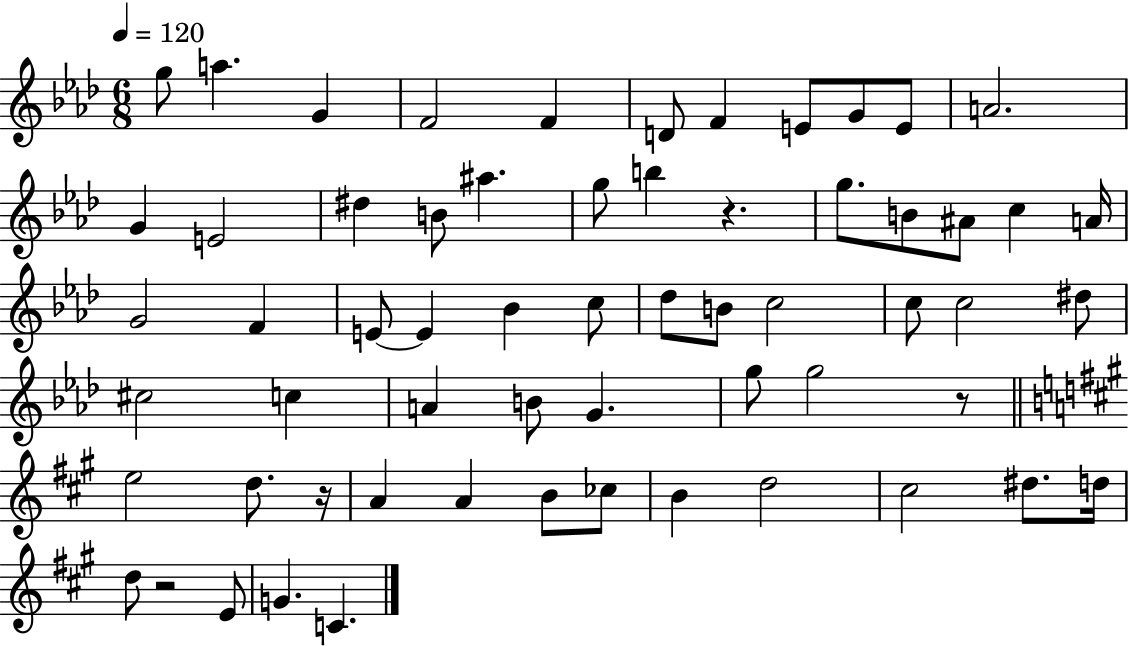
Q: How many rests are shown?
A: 4